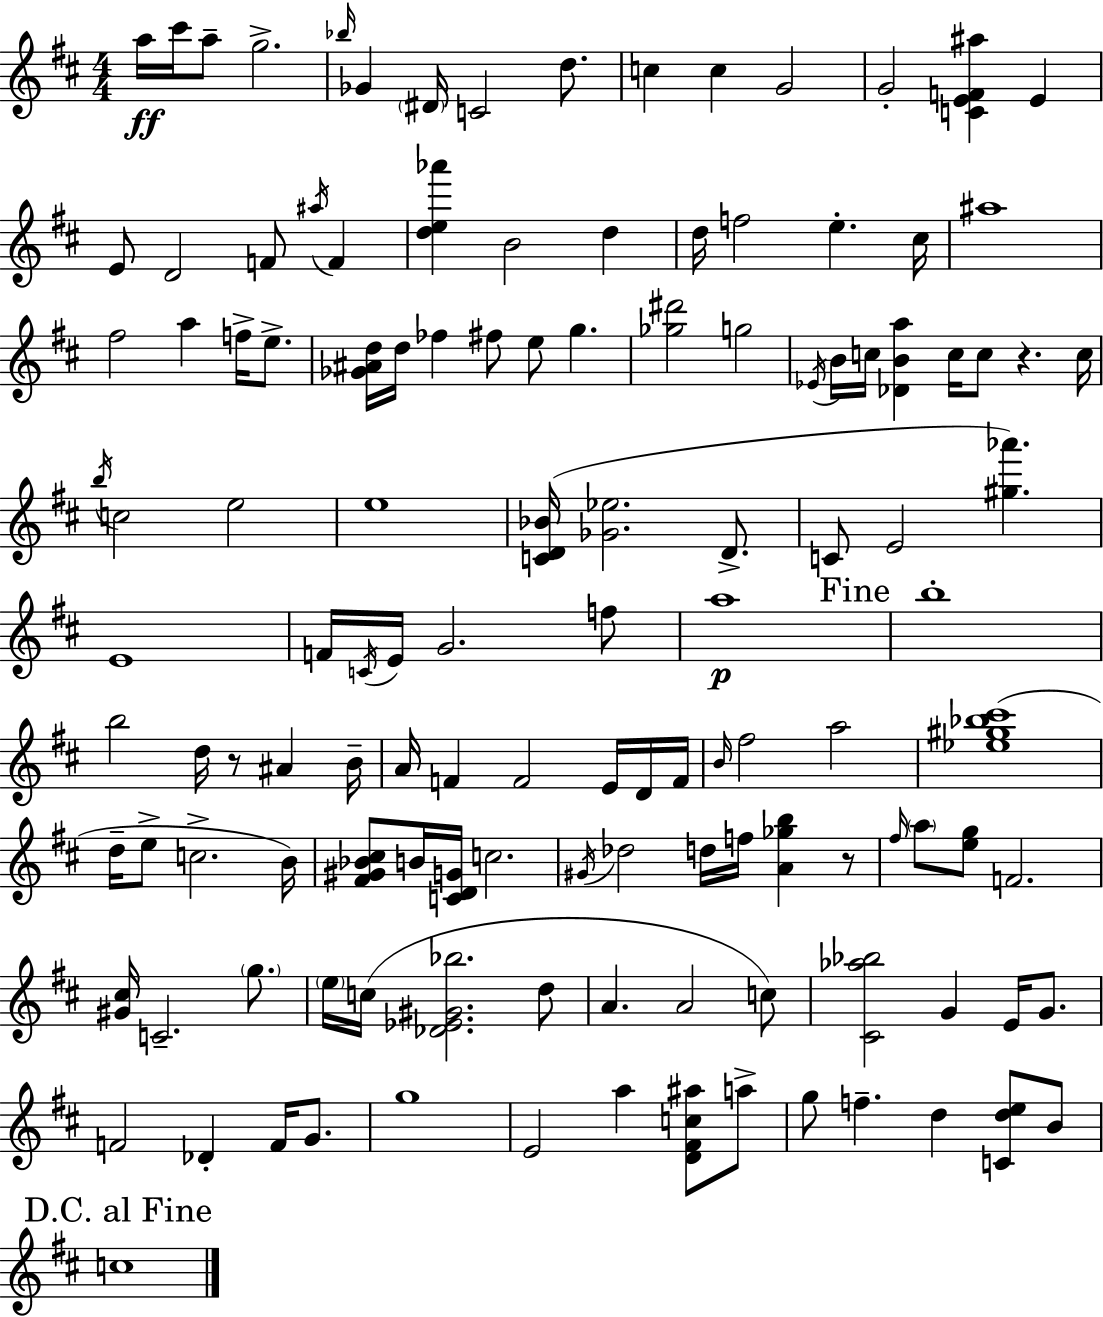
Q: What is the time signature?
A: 4/4